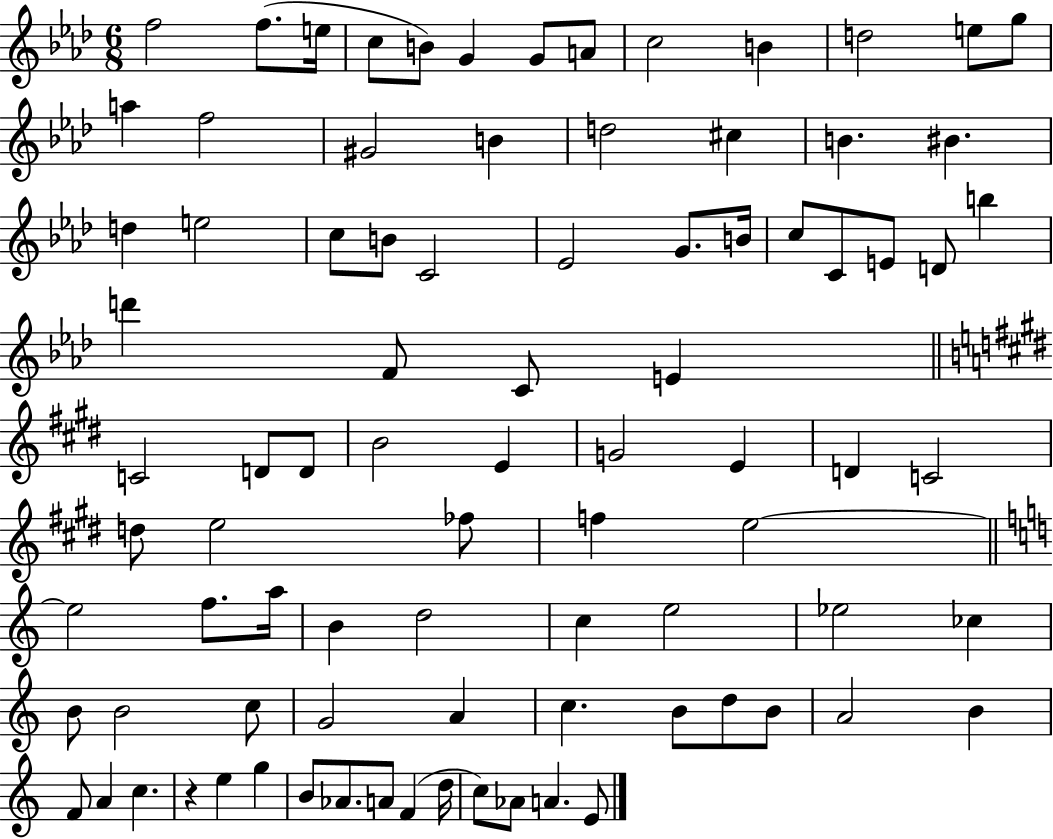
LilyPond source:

{
  \clef treble
  \numericTimeSignature
  \time 6/8
  \key aes \major
  f''2 f''8.( e''16 | c''8 b'8) g'4 g'8 a'8 | c''2 b'4 | d''2 e''8 g''8 | \break a''4 f''2 | gis'2 b'4 | d''2 cis''4 | b'4. bis'4. | \break d''4 e''2 | c''8 b'8 c'2 | ees'2 g'8. b'16 | c''8 c'8 e'8 d'8 b''4 | \break d'''4 f'8 c'8 e'4 | \bar "||" \break \key e \major c'2 d'8 d'8 | b'2 e'4 | g'2 e'4 | d'4 c'2 | \break d''8 e''2 fes''8 | f''4 e''2~ | \bar "||" \break \key a \minor e''2 f''8. a''16 | b'4 d''2 | c''4 e''2 | ees''2 ces''4 | \break b'8 b'2 c''8 | g'2 a'4 | c''4. b'8 d''8 b'8 | a'2 b'4 | \break f'8 a'4 c''4. | r4 e''4 g''4 | b'8 aes'8. a'8 f'4( d''16 | c''8) aes'8 a'4. e'8 | \break \bar "|."
}